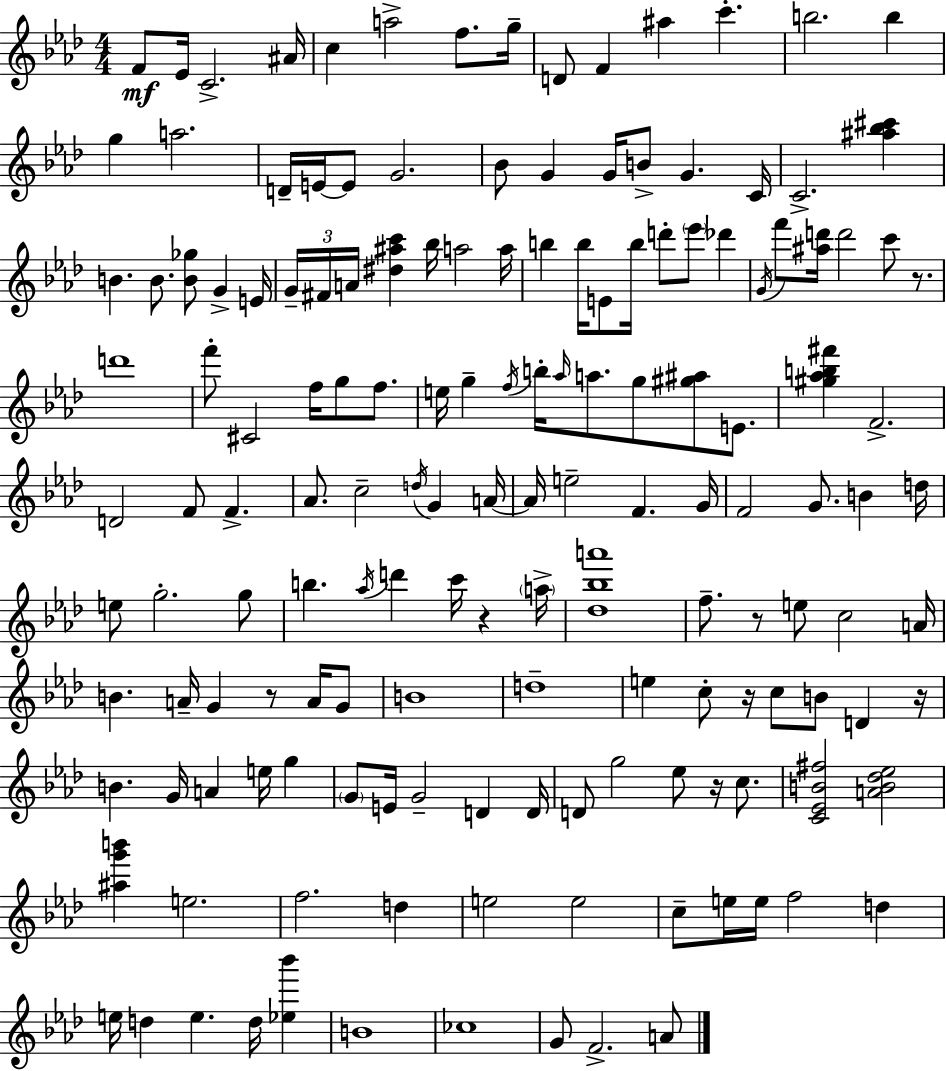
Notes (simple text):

F4/e Eb4/s C4/h. A#4/s C5/q A5/h F5/e. G5/s D4/e F4/q A#5/q C6/q. B5/h. B5/q G5/q A5/h. D4/s E4/s E4/e G4/h. Bb4/e G4/q G4/s B4/e G4/q. C4/s C4/h. [A#5,Bb5,C#6]/q B4/q. B4/e. [B4,Gb5]/e G4/q E4/s 3(G4/s F#4/s A4/s) [D#5,A#5,C6]/q Bb5/s A5/h A5/s B5/q B5/s E4/e B5/s D6/e Eb6/e Db6/q {G4/s} F6/e [A#5,D6]/s D6/h C6/e R/e. D6/w F6/e C#4/h F5/s G5/e F5/e. E5/s G5/q {F5/s} B5/s {Ab5/s} A5/e. G5/e [G#5,A#5]/e E4/e. [G#5,Ab5,B5,F#6]/q F4/h. D4/h F4/e F4/q. Ab4/e. C5/h {D5/s} G4/q A4/s A4/s E5/h F4/q. G4/s F4/h G4/e. B4/q D5/s E5/e G5/h. G5/e B5/q. {Ab5/s} D6/q C6/s R/q A5/s [Db5,Bb5,A6]/w F5/e. R/e E5/e C5/h A4/s B4/q. A4/s G4/q R/e A4/s G4/e B4/w D5/w E5/q C5/e R/s C5/e B4/e D4/q R/s B4/q. G4/s A4/q E5/s G5/q G4/e E4/s G4/h D4/q D4/s D4/e G5/h Eb5/e R/s C5/e. [C4,Eb4,B4,F#5]/h [A4,B4,Db5,Eb5]/h [A#5,G6,B6]/q E5/h. F5/h. D5/q E5/h E5/h C5/e E5/s E5/s F5/h D5/q E5/s D5/q E5/q. D5/s [Eb5,Bb6]/q B4/w Cb5/w G4/e F4/h. A4/e